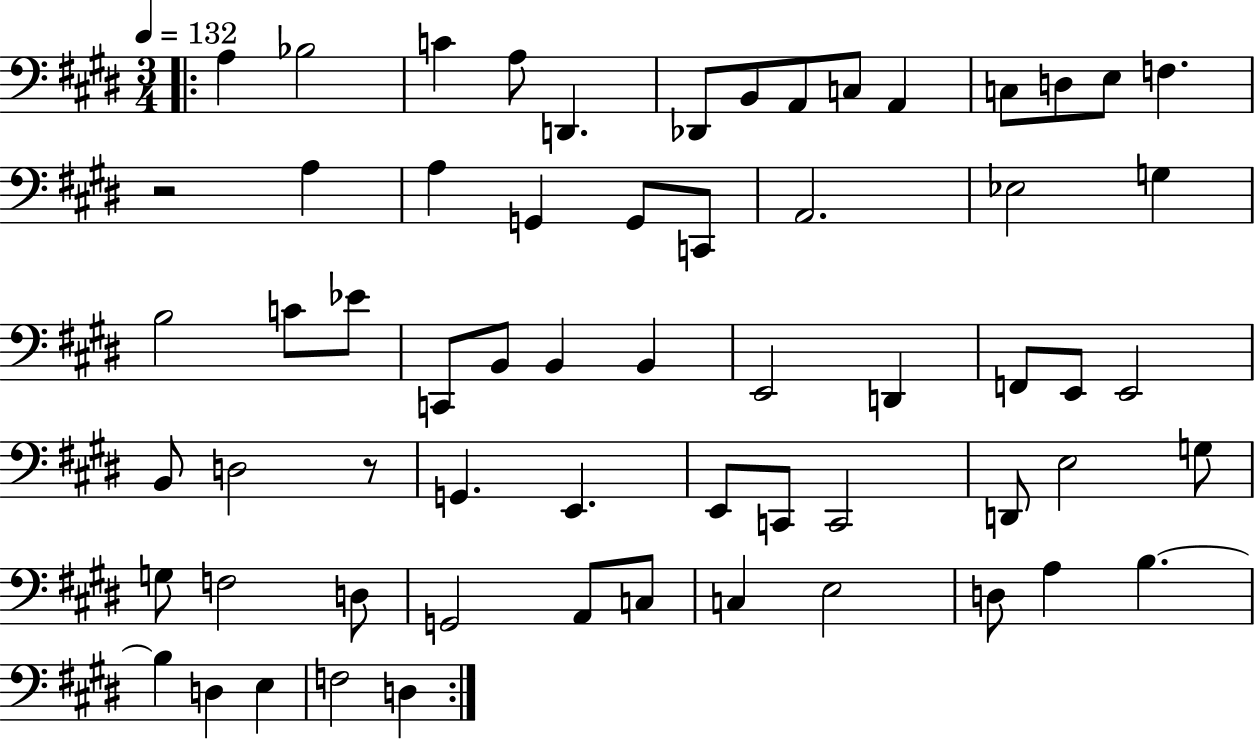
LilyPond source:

{
  \clef bass
  \numericTimeSignature
  \time 3/4
  \key e \major
  \tempo 4 = 132
  \repeat volta 2 { \bar ".|:" a4 bes2 | c'4 a8 d,4. | des,8 b,8 a,8 c8 a,4 | c8 d8 e8 f4. | \break r2 a4 | a4 g,4 g,8 c,8 | a,2. | ees2 g4 | \break b2 c'8 ees'8 | c,8 b,8 b,4 b,4 | e,2 d,4 | f,8 e,8 e,2 | \break b,8 d2 r8 | g,4. e,4. | e,8 c,8 c,2 | d,8 e2 g8 | \break g8 f2 d8 | g,2 a,8 c8 | c4 e2 | d8 a4 b4.~ | \break b4 d4 e4 | f2 d4 | }
}